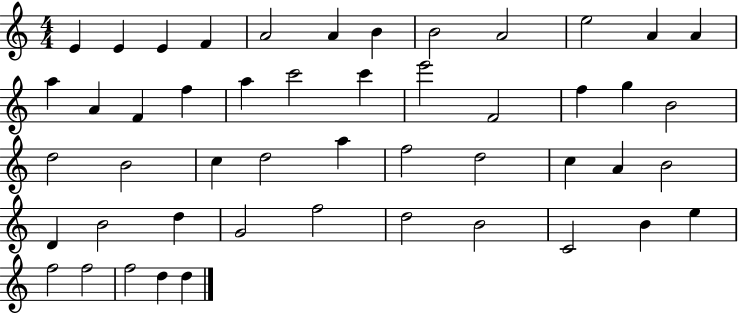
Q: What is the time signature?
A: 4/4